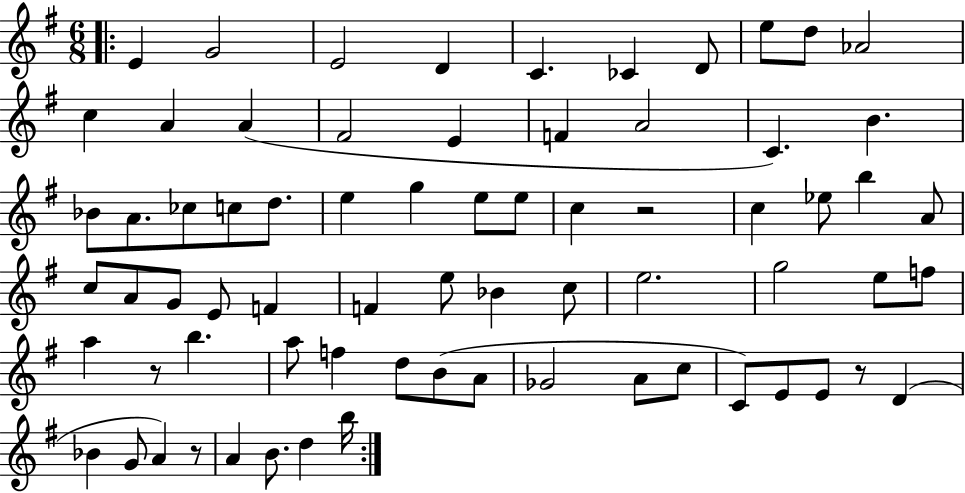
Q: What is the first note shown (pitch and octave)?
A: E4